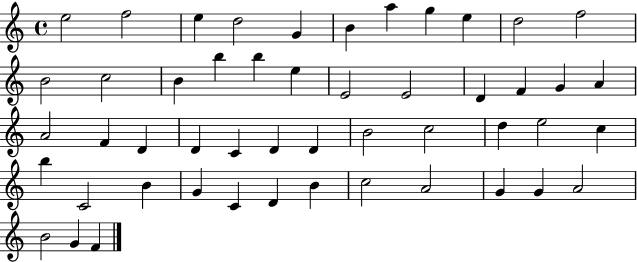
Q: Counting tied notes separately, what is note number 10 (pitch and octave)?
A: D5